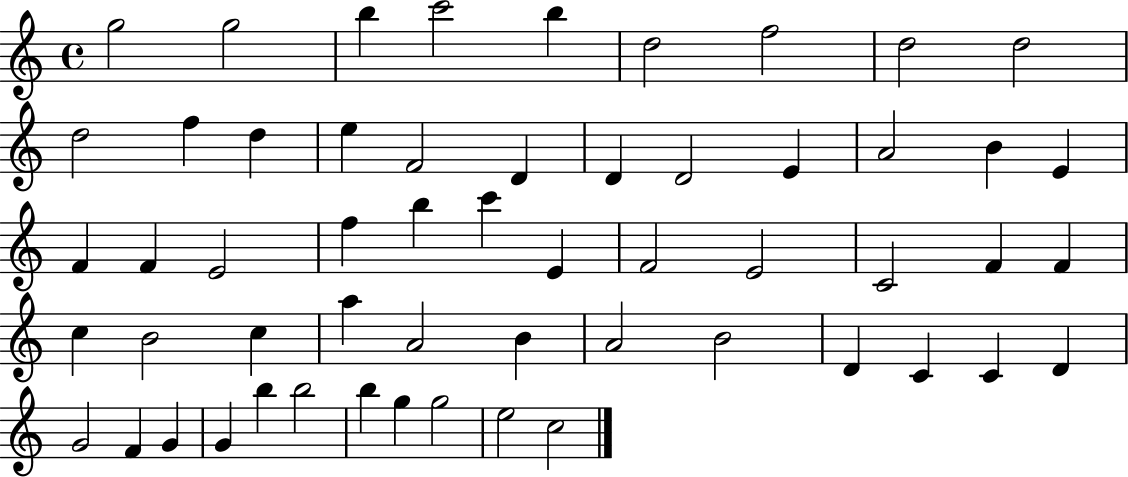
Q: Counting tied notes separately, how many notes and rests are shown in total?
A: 56